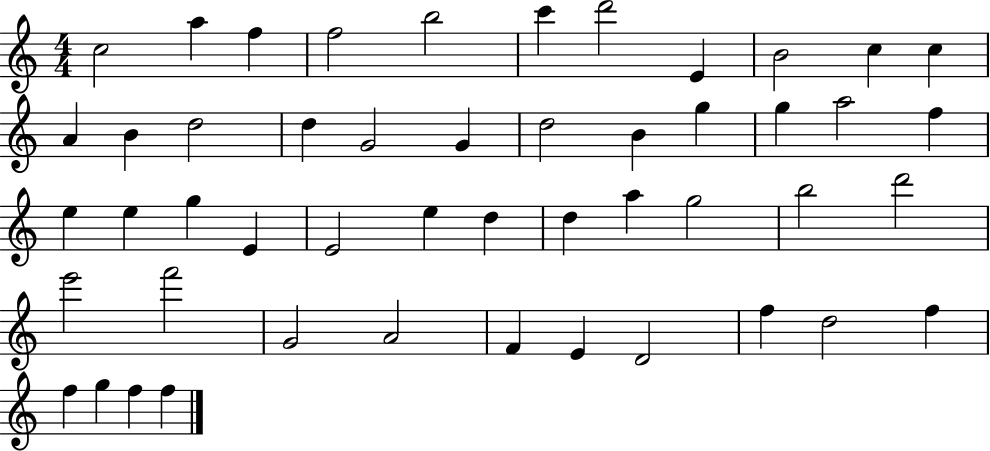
{
  \clef treble
  \numericTimeSignature
  \time 4/4
  \key c \major
  c''2 a''4 f''4 | f''2 b''2 | c'''4 d'''2 e'4 | b'2 c''4 c''4 | \break a'4 b'4 d''2 | d''4 g'2 g'4 | d''2 b'4 g''4 | g''4 a''2 f''4 | \break e''4 e''4 g''4 e'4 | e'2 e''4 d''4 | d''4 a''4 g''2 | b''2 d'''2 | \break e'''2 f'''2 | g'2 a'2 | f'4 e'4 d'2 | f''4 d''2 f''4 | \break f''4 g''4 f''4 f''4 | \bar "|."
}